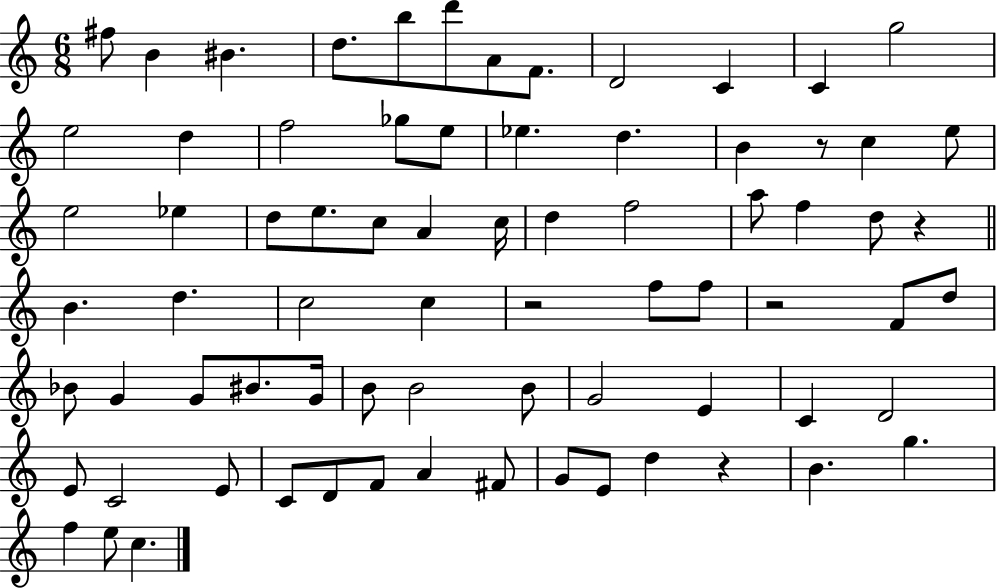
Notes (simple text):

F#5/e B4/q B#4/q. D5/e. B5/e D6/e A4/e F4/e. D4/h C4/q C4/q G5/h E5/h D5/q F5/h Gb5/e E5/e Eb5/q. D5/q. B4/q R/e C5/q E5/e E5/h Eb5/q D5/e E5/e. C5/e A4/q C5/s D5/q F5/h A5/e F5/q D5/e R/q B4/q. D5/q. C5/h C5/q R/h F5/e F5/e R/h F4/e D5/e Bb4/e G4/q G4/e B#4/e. G4/s B4/e B4/h B4/e G4/h E4/q C4/q D4/h E4/e C4/h E4/e C4/e D4/e F4/e A4/q F#4/e G4/e E4/e D5/q R/q B4/q. G5/q. F5/q E5/e C5/q.